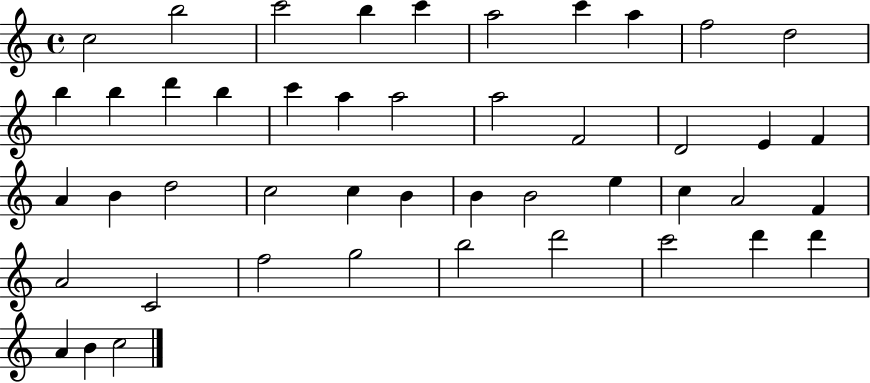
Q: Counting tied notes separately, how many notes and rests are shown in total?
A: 46